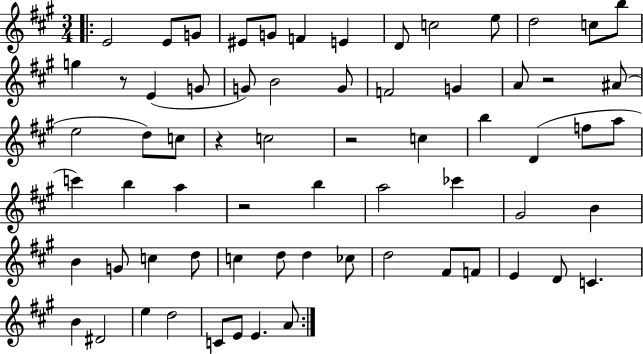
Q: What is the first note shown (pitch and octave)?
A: E4